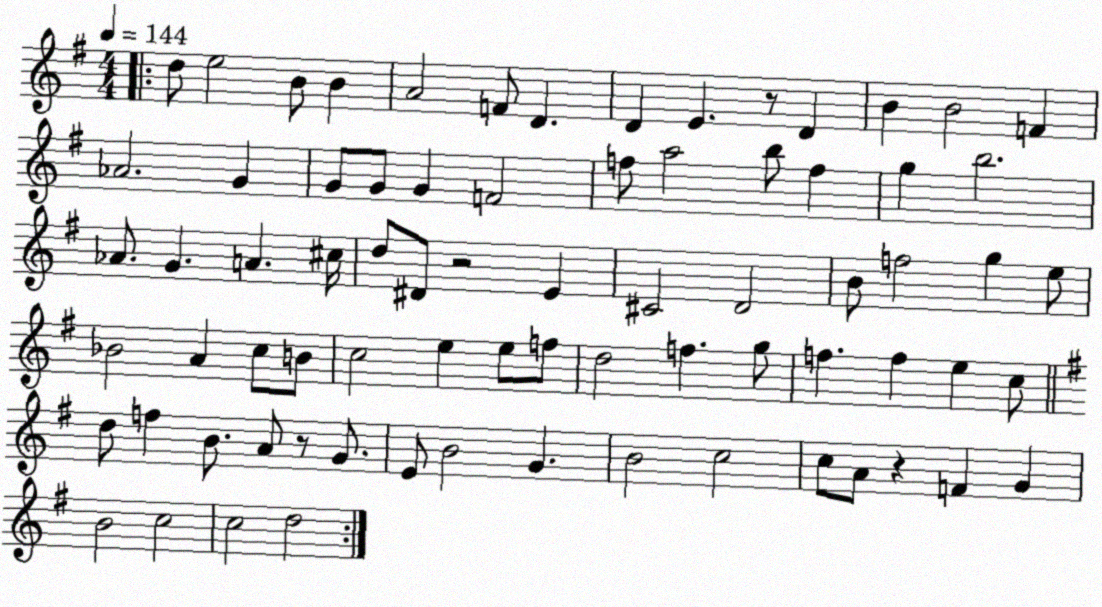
X:1
T:
M:4/4
L:1/8
Q:1/4=144
K:G
|: d e4 B B2 | A4 =F D3 | D2 E3 z D2 | B2 B4 =F2 |
_A6 G2 | G G G2 =F4 | =f a4 b =f2 | g2 b6 |
_A3/2 G3 =A3 ^c/2 | d ^D z4 E2 | ^C4 D4 | B =f4 g2 e |
_B4 A2 c =B | c4 e2 e =f | d4 =f3 g | =f3 =f2 e2 c ||
K:G
d =f2 B3/2 A z G3/2 | E B4 G3 | B4 c4 | c A z2 =F2 G2 |
B4 c4 | c4 d4 :|